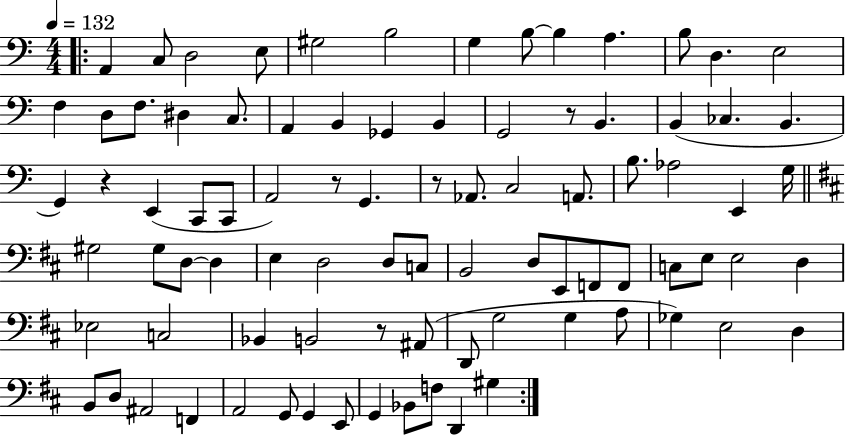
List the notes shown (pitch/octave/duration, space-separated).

A2/q C3/e D3/h E3/e G#3/h B3/h G3/q B3/e B3/q A3/q. B3/e D3/q. E3/h F3/q D3/e F3/e. D#3/q C3/e. A2/q B2/q Gb2/q B2/q G2/h R/e B2/q. B2/q Cb3/q. B2/q. G2/q R/q E2/q C2/e C2/e A2/h R/e G2/q. R/e Ab2/e. C3/h A2/e. B3/e. Ab3/h E2/q G3/s G#3/h G#3/e D3/e D3/q E3/q D3/h D3/e C3/e B2/h D3/e E2/e F2/e F2/e C3/e E3/e E3/h D3/q Eb3/h C3/h Bb2/q B2/h R/e A#2/e D2/e G3/h G3/q A3/e Gb3/q E3/h D3/q B2/e D3/e A#2/h F2/q A2/h G2/e G2/q E2/e G2/q Bb2/e F3/e D2/q G#3/q